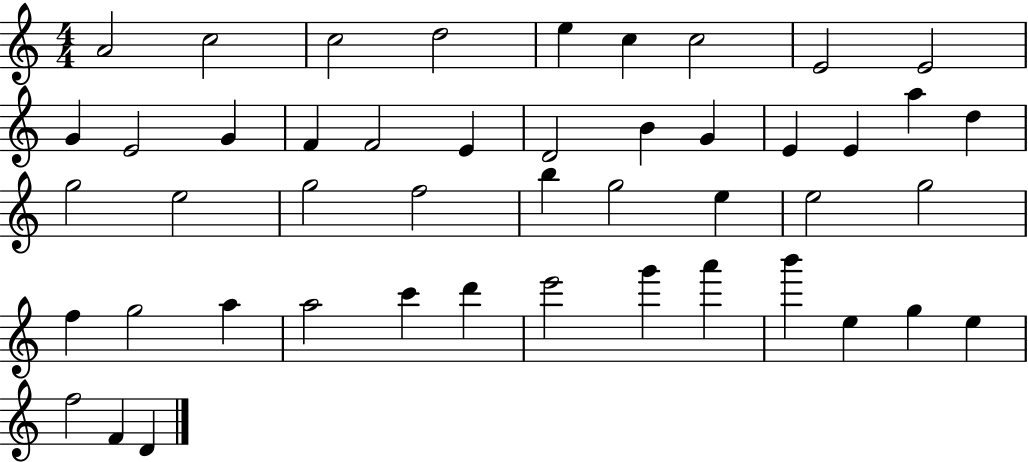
A4/h C5/h C5/h D5/h E5/q C5/q C5/h E4/h E4/h G4/q E4/h G4/q F4/q F4/h E4/q D4/h B4/q G4/q E4/q E4/q A5/q D5/q G5/h E5/h G5/h F5/h B5/q G5/h E5/q E5/h G5/h F5/q G5/h A5/q A5/h C6/q D6/q E6/h G6/q A6/q B6/q E5/q G5/q E5/q F5/h F4/q D4/q